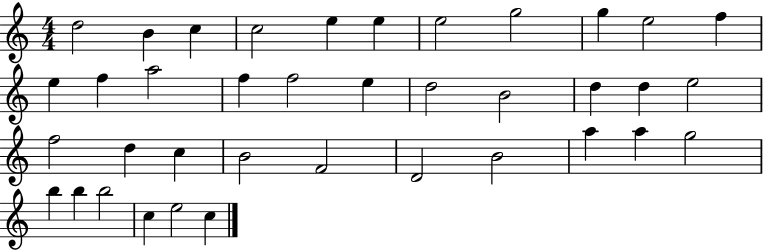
X:1
T:
M:4/4
L:1/8
K:C
d4 B2 c2 | c4 e2 e2 | e4 g4 | g2 e4 f2 |
e2 f2 a4 | f2 f4 e2 | d4 B4 | d2 d2 e4 |
f4 d2 c2 | B4 F4 | D4 B4 | a2 a2 g4 |
b2 b2 b4 | c2 e4 c2 |]